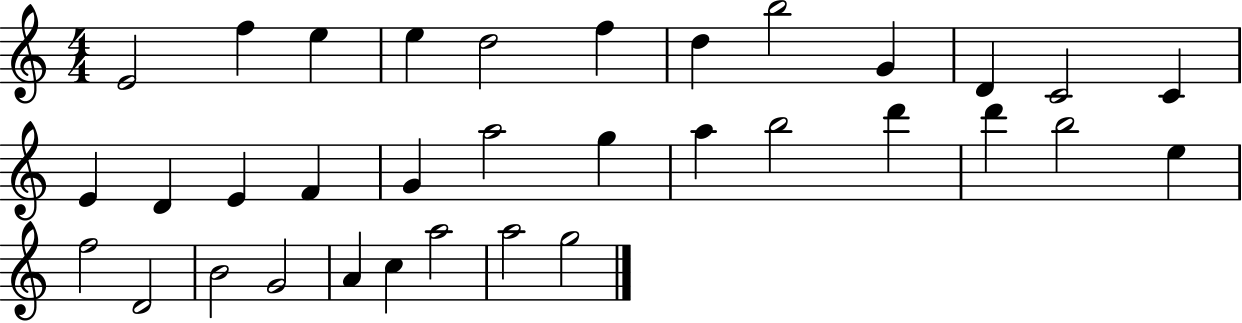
{
  \clef treble
  \numericTimeSignature
  \time 4/4
  \key c \major
  e'2 f''4 e''4 | e''4 d''2 f''4 | d''4 b''2 g'4 | d'4 c'2 c'4 | \break e'4 d'4 e'4 f'4 | g'4 a''2 g''4 | a''4 b''2 d'''4 | d'''4 b''2 e''4 | \break f''2 d'2 | b'2 g'2 | a'4 c''4 a''2 | a''2 g''2 | \break \bar "|."
}